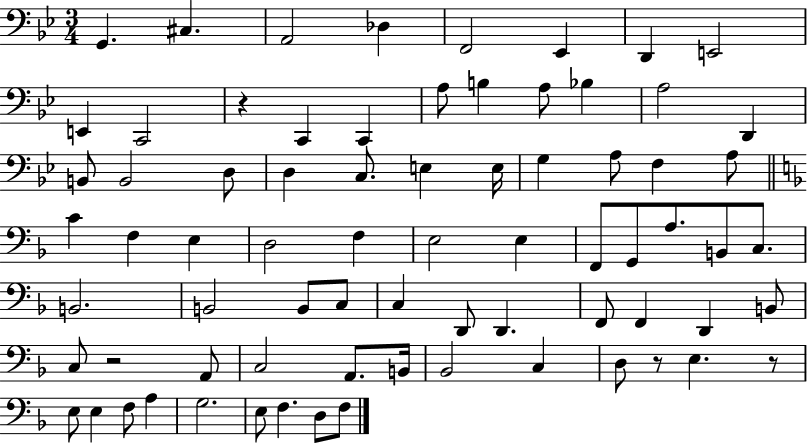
{
  \clef bass
  \numericTimeSignature
  \time 3/4
  \key bes \major
  g,4. cis4. | a,2 des4 | f,2 ees,4 | d,4 e,2 | \break e,4 c,2 | r4 c,4 c,4 | a8 b4 a8 bes4 | a2 d,4 | \break b,8 b,2 d8 | d4 c8. e4 e16 | g4 a8 f4 a8 | \bar "||" \break \key d \minor c'4 f4 e4 | d2 f4 | e2 e4 | f,8 g,8 a8. b,8 c8. | \break b,2. | b,2 b,8 c8 | c4 d,8 d,4. | f,8 f,4 d,4 b,8 | \break c8 r2 a,8 | c2 a,8. b,16 | bes,2 c4 | d8 r8 e4. r8 | \break e8 e4 f8 a4 | g2. | e8 f4. d8 f8 | \bar "|."
}